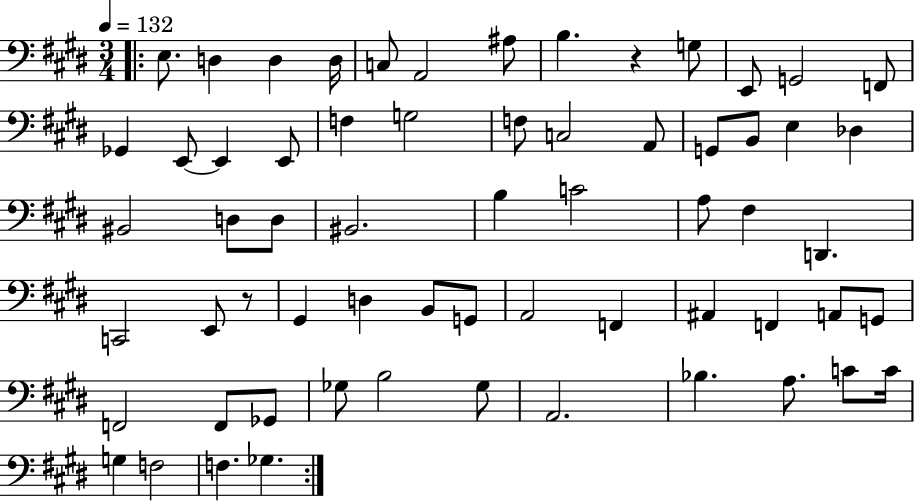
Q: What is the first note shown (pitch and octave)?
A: E3